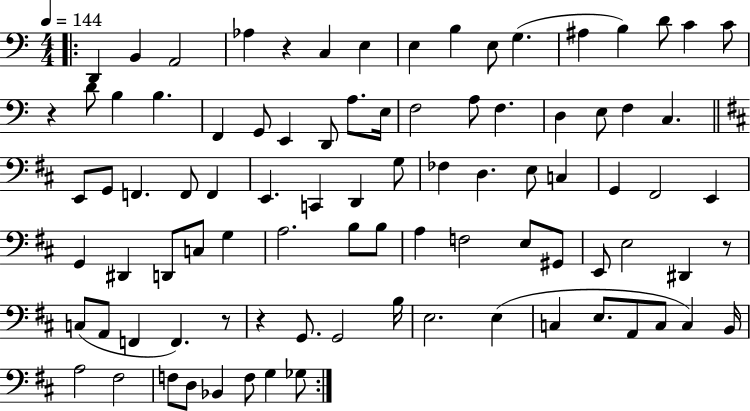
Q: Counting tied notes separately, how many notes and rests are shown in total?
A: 90